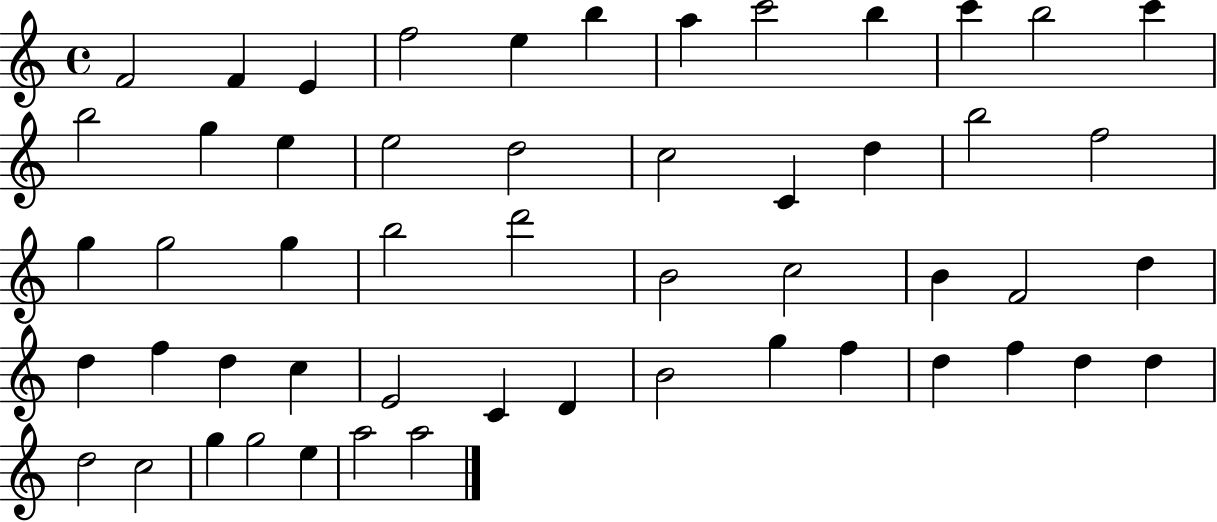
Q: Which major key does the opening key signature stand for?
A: C major